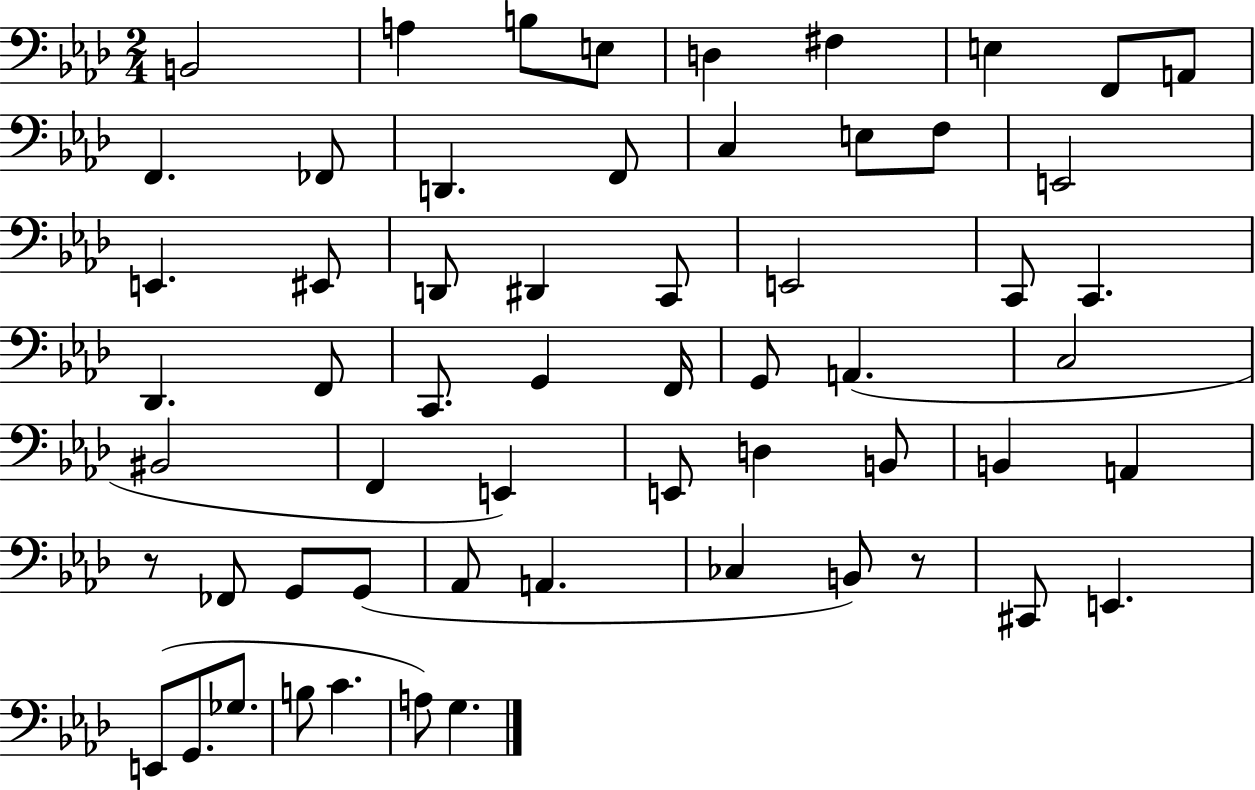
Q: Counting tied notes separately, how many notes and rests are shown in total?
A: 59